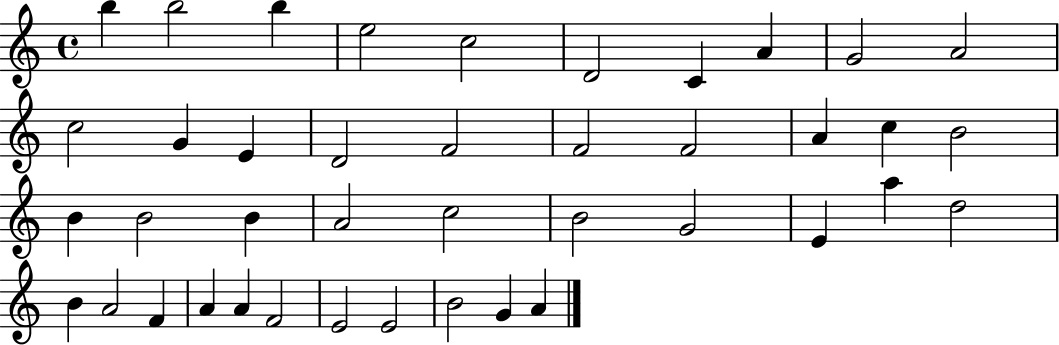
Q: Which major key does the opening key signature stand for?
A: C major